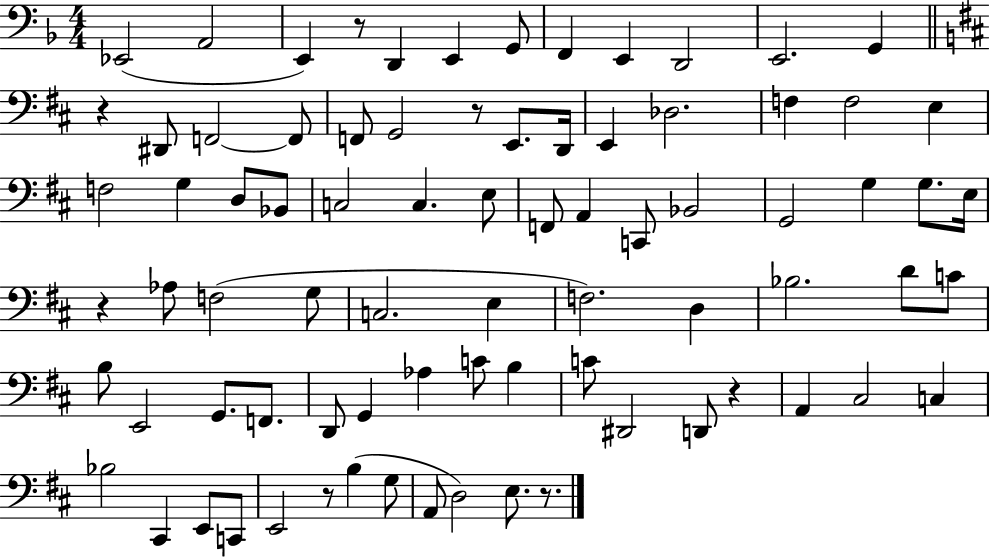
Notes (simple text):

Eb2/h A2/h E2/q R/e D2/q E2/q G2/e F2/q E2/q D2/h E2/h. G2/q R/q D#2/e F2/h F2/e F2/e G2/h R/e E2/e. D2/s E2/q Db3/h. F3/q F3/h E3/q F3/h G3/q D3/e Bb2/e C3/h C3/q. E3/e F2/e A2/q C2/e Bb2/h G2/h G3/q G3/e. E3/s R/q Ab3/e F3/h G3/e C3/h. E3/q F3/h. D3/q Bb3/h. D4/e C4/e B3/e E2/h G2/e. F2/e. D2/e G2/q Ab3/q C4/e B3/q C4/e D#2/h D2/e R/q A2/q C#3/h C3/q Bb3/h C#2/q E2/e C2/e E2/h R/e B3/q G3/e A2/e D3/h E3/e. R/e.